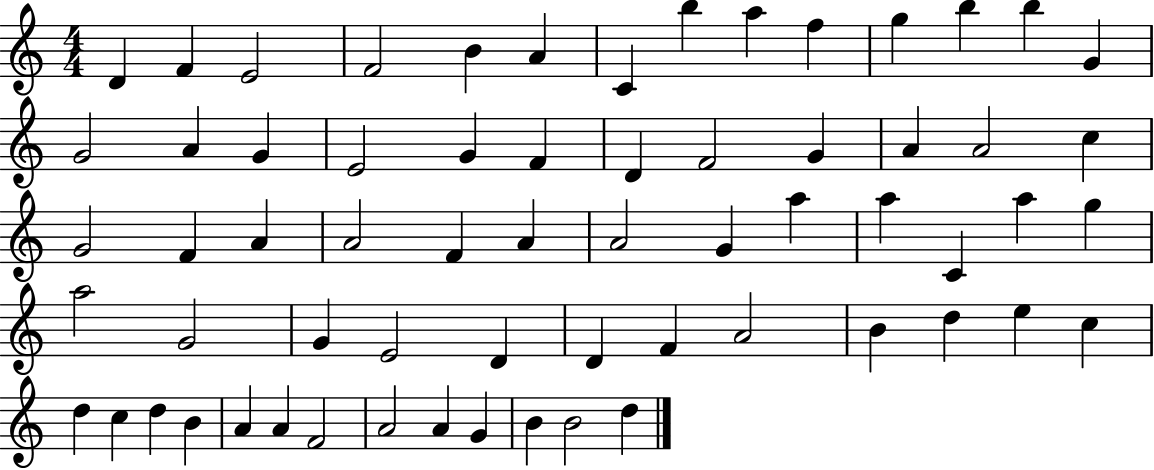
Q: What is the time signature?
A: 4/4